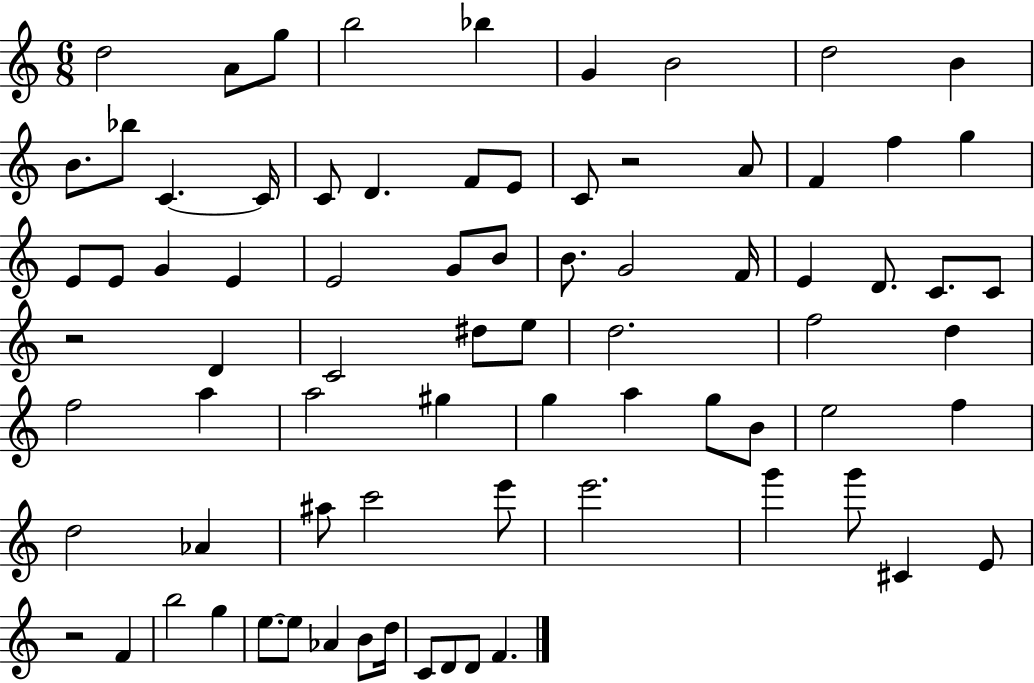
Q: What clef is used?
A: treble